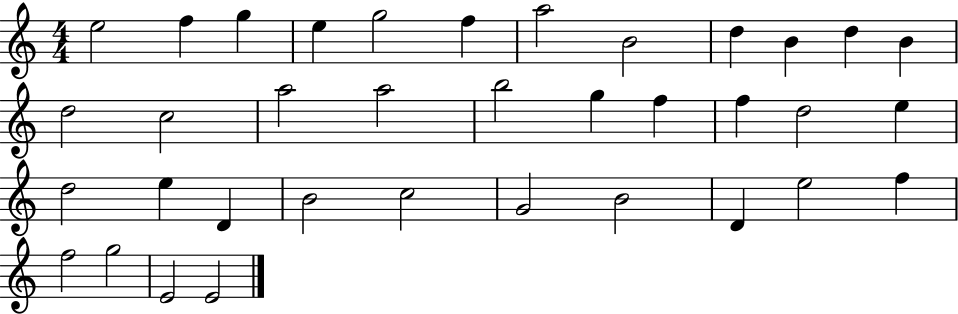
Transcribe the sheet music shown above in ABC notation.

X:1
T:
M:4/4
L:1/8
K:C
e4 f2 g2 | e2 g4 f2 | a4 B4 | d2 B2 d2 B2 |
d4 c4 | a4 a4 | b4 g2 f2 | f2 d4 e2 |
d4 e2 D2 | B4 c4 | G4 B4 | D2 e4 f2 |
f4 g4 | E4 E4 |]